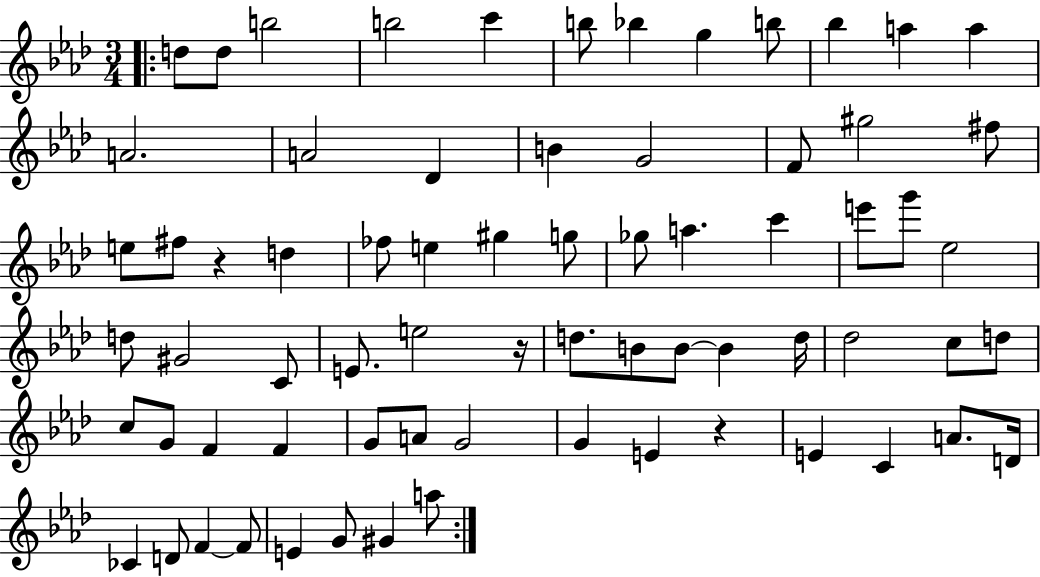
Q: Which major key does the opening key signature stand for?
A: Ab major